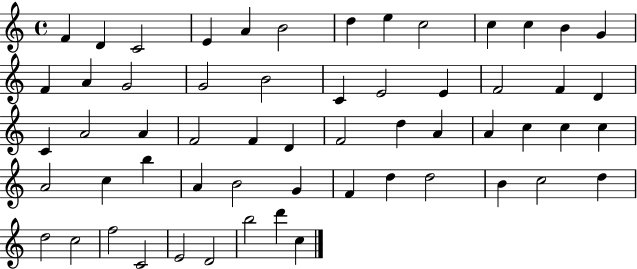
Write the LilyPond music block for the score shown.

{
  \clef treble
  \time 4/4
  \defaultTimeSignature
  \key c \major
  f'4 d'4 c'2 | e'4 a'4 b'2 | d''4 e''4 c''2 | c''4 c''4 b'4 g'4 | \break f'4 a'4 g'2 | g'2 b'2 | c'4 e'2 e'4 | f'2 f'4 d'4 | \break c'4 a'2 a'4 | f'2 f'4 d'4 | f'2 d''4 a'4 | a'4 c''4 c''4 c''4 | \break a'2 c''4 b''4 | a'4 b'2 g'4 | f'4 d''4 d''2 | b'4 c''2 d''4 | \break d''2 c''2 | f''2 c'2 | e'2 d'2 | b''2 d'''4 c''4 | \break \bar "|."
}